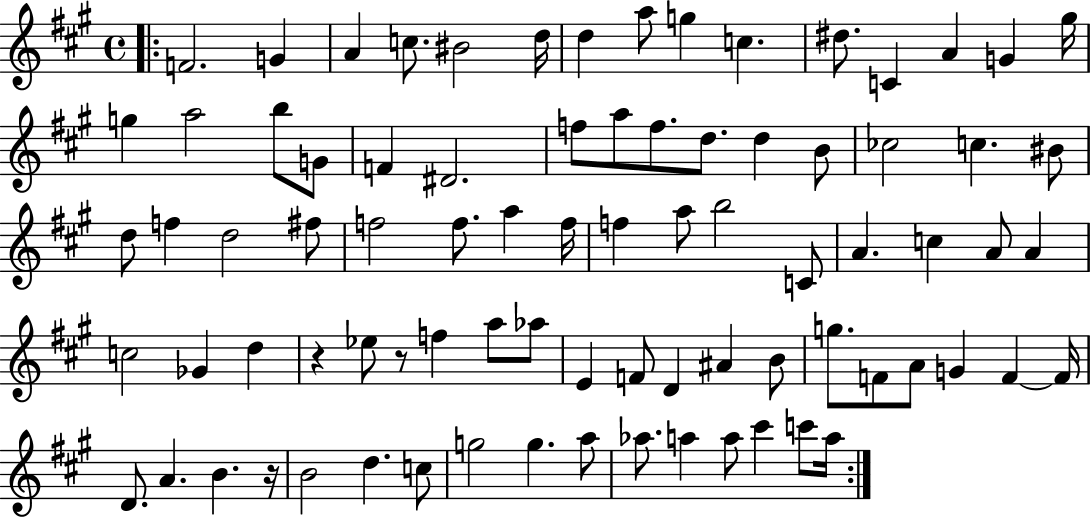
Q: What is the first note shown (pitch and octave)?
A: F4